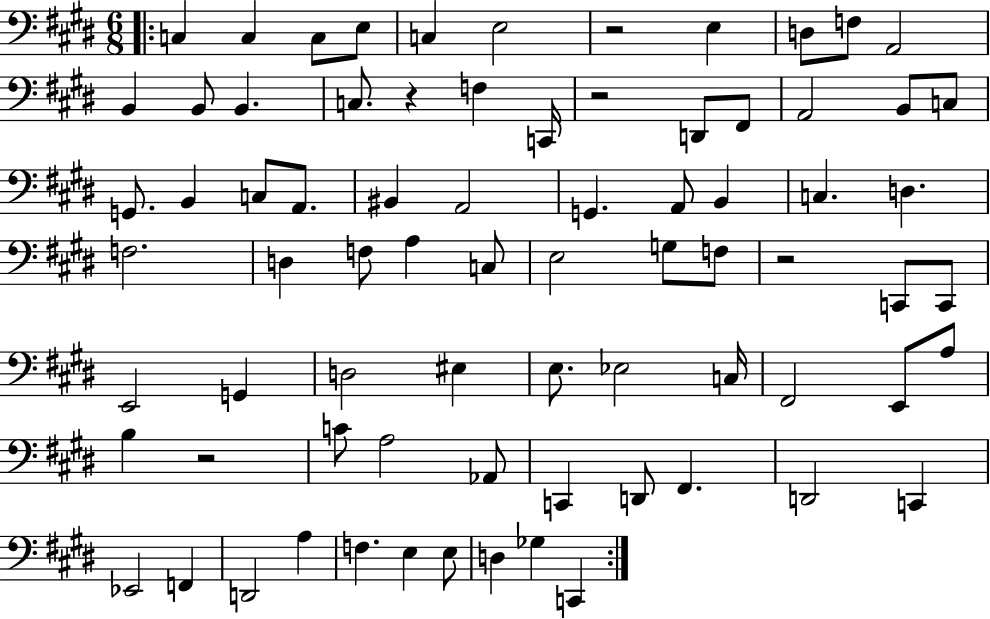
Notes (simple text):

C3/q C3/q C3/e E3/e C3/q E3/h R/h E3/q D3/e F3/e A2/h B2/q B2/e B2/q. C3/e. R/q F3/q C2/s R/h D2/e F#2/e A2/h B2/e C3/e G2/e. B2/q C3/e A2/e. B#2/q A2/h G2/q. A2/e B2/q C3/q. D3/q. F3/h. D3/q F3/e A3/q C3/e E3/h G3/e F3/e R/h C2/e C2/e E2/h G2/q D3/h E#3/q E3/e. Eb3/h C3/s F#2/h E2/e A3/e B3/q R/h C4/e A3/h Ab2/e C2/q D2/e F#2/q. D2/h C2/q Eb2/h F2/q D2/h A3/q F3/q. E3/q E3/e D3/q Gb3/q C2/q